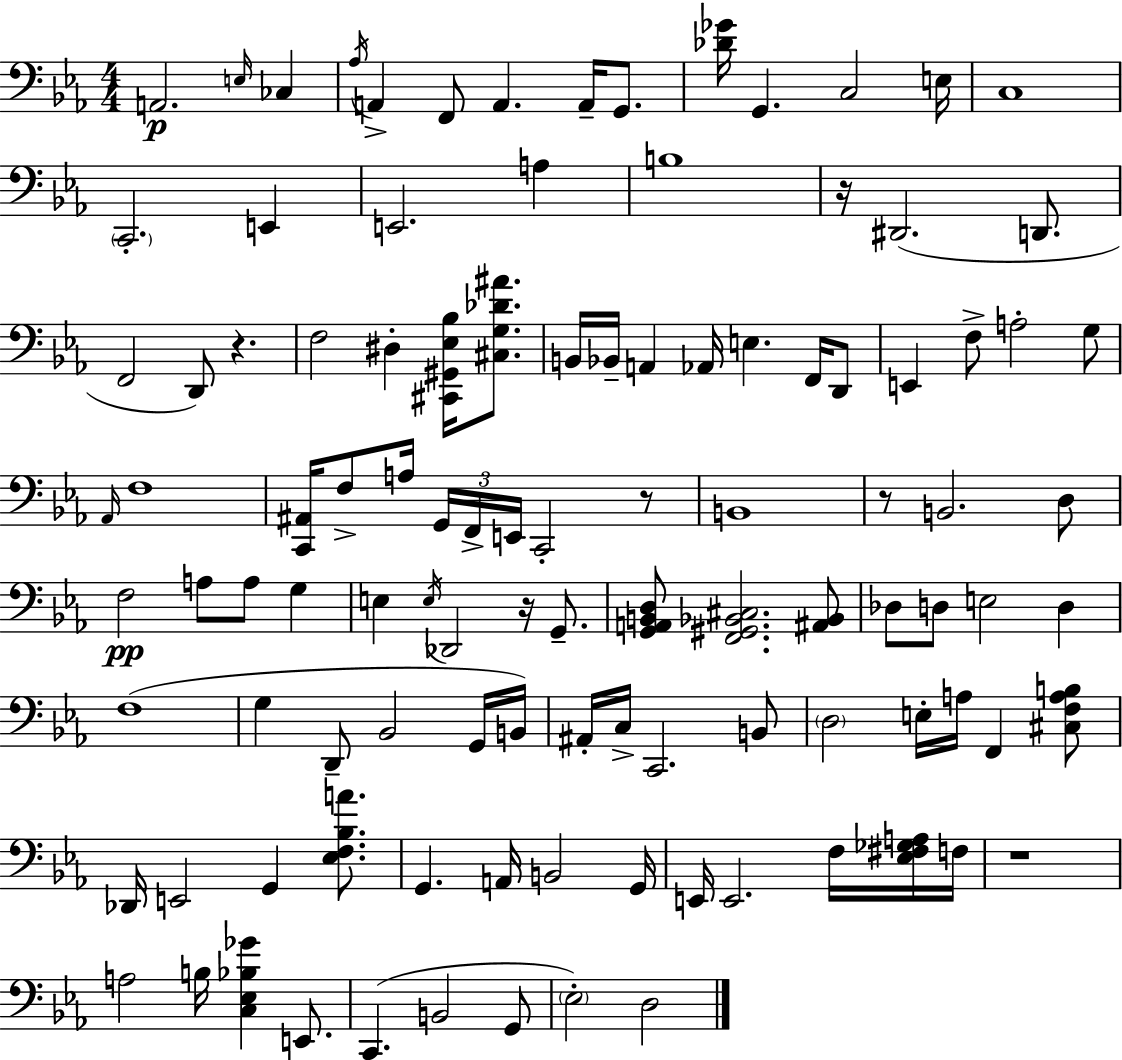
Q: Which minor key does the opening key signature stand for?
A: C minor